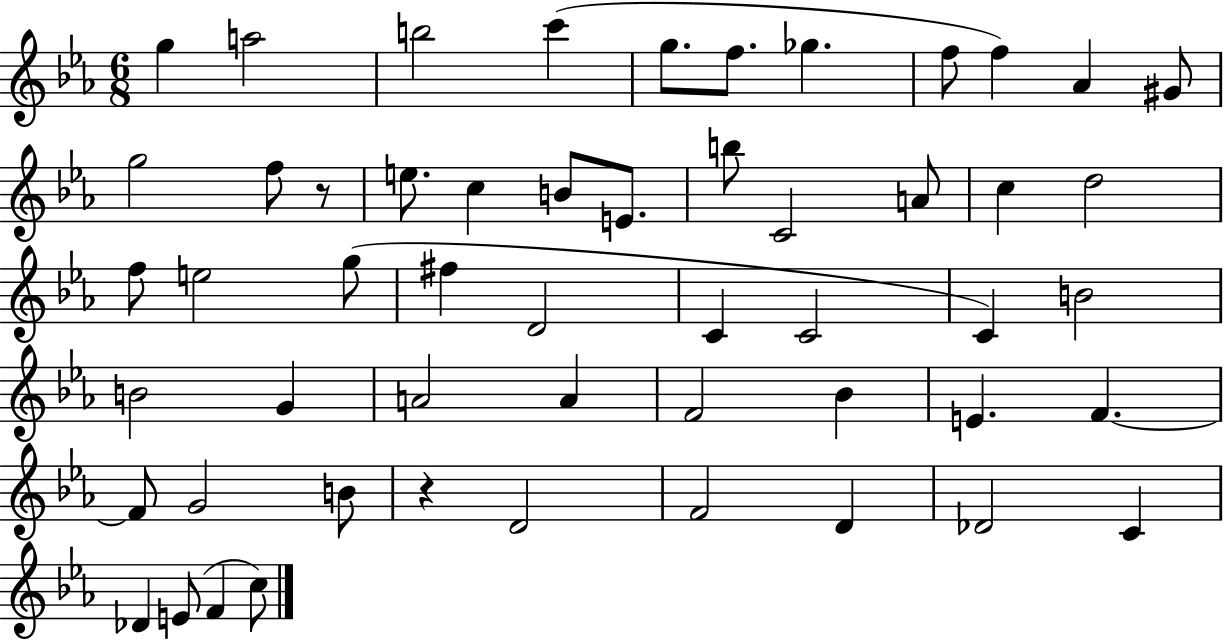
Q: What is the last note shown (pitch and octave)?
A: C5